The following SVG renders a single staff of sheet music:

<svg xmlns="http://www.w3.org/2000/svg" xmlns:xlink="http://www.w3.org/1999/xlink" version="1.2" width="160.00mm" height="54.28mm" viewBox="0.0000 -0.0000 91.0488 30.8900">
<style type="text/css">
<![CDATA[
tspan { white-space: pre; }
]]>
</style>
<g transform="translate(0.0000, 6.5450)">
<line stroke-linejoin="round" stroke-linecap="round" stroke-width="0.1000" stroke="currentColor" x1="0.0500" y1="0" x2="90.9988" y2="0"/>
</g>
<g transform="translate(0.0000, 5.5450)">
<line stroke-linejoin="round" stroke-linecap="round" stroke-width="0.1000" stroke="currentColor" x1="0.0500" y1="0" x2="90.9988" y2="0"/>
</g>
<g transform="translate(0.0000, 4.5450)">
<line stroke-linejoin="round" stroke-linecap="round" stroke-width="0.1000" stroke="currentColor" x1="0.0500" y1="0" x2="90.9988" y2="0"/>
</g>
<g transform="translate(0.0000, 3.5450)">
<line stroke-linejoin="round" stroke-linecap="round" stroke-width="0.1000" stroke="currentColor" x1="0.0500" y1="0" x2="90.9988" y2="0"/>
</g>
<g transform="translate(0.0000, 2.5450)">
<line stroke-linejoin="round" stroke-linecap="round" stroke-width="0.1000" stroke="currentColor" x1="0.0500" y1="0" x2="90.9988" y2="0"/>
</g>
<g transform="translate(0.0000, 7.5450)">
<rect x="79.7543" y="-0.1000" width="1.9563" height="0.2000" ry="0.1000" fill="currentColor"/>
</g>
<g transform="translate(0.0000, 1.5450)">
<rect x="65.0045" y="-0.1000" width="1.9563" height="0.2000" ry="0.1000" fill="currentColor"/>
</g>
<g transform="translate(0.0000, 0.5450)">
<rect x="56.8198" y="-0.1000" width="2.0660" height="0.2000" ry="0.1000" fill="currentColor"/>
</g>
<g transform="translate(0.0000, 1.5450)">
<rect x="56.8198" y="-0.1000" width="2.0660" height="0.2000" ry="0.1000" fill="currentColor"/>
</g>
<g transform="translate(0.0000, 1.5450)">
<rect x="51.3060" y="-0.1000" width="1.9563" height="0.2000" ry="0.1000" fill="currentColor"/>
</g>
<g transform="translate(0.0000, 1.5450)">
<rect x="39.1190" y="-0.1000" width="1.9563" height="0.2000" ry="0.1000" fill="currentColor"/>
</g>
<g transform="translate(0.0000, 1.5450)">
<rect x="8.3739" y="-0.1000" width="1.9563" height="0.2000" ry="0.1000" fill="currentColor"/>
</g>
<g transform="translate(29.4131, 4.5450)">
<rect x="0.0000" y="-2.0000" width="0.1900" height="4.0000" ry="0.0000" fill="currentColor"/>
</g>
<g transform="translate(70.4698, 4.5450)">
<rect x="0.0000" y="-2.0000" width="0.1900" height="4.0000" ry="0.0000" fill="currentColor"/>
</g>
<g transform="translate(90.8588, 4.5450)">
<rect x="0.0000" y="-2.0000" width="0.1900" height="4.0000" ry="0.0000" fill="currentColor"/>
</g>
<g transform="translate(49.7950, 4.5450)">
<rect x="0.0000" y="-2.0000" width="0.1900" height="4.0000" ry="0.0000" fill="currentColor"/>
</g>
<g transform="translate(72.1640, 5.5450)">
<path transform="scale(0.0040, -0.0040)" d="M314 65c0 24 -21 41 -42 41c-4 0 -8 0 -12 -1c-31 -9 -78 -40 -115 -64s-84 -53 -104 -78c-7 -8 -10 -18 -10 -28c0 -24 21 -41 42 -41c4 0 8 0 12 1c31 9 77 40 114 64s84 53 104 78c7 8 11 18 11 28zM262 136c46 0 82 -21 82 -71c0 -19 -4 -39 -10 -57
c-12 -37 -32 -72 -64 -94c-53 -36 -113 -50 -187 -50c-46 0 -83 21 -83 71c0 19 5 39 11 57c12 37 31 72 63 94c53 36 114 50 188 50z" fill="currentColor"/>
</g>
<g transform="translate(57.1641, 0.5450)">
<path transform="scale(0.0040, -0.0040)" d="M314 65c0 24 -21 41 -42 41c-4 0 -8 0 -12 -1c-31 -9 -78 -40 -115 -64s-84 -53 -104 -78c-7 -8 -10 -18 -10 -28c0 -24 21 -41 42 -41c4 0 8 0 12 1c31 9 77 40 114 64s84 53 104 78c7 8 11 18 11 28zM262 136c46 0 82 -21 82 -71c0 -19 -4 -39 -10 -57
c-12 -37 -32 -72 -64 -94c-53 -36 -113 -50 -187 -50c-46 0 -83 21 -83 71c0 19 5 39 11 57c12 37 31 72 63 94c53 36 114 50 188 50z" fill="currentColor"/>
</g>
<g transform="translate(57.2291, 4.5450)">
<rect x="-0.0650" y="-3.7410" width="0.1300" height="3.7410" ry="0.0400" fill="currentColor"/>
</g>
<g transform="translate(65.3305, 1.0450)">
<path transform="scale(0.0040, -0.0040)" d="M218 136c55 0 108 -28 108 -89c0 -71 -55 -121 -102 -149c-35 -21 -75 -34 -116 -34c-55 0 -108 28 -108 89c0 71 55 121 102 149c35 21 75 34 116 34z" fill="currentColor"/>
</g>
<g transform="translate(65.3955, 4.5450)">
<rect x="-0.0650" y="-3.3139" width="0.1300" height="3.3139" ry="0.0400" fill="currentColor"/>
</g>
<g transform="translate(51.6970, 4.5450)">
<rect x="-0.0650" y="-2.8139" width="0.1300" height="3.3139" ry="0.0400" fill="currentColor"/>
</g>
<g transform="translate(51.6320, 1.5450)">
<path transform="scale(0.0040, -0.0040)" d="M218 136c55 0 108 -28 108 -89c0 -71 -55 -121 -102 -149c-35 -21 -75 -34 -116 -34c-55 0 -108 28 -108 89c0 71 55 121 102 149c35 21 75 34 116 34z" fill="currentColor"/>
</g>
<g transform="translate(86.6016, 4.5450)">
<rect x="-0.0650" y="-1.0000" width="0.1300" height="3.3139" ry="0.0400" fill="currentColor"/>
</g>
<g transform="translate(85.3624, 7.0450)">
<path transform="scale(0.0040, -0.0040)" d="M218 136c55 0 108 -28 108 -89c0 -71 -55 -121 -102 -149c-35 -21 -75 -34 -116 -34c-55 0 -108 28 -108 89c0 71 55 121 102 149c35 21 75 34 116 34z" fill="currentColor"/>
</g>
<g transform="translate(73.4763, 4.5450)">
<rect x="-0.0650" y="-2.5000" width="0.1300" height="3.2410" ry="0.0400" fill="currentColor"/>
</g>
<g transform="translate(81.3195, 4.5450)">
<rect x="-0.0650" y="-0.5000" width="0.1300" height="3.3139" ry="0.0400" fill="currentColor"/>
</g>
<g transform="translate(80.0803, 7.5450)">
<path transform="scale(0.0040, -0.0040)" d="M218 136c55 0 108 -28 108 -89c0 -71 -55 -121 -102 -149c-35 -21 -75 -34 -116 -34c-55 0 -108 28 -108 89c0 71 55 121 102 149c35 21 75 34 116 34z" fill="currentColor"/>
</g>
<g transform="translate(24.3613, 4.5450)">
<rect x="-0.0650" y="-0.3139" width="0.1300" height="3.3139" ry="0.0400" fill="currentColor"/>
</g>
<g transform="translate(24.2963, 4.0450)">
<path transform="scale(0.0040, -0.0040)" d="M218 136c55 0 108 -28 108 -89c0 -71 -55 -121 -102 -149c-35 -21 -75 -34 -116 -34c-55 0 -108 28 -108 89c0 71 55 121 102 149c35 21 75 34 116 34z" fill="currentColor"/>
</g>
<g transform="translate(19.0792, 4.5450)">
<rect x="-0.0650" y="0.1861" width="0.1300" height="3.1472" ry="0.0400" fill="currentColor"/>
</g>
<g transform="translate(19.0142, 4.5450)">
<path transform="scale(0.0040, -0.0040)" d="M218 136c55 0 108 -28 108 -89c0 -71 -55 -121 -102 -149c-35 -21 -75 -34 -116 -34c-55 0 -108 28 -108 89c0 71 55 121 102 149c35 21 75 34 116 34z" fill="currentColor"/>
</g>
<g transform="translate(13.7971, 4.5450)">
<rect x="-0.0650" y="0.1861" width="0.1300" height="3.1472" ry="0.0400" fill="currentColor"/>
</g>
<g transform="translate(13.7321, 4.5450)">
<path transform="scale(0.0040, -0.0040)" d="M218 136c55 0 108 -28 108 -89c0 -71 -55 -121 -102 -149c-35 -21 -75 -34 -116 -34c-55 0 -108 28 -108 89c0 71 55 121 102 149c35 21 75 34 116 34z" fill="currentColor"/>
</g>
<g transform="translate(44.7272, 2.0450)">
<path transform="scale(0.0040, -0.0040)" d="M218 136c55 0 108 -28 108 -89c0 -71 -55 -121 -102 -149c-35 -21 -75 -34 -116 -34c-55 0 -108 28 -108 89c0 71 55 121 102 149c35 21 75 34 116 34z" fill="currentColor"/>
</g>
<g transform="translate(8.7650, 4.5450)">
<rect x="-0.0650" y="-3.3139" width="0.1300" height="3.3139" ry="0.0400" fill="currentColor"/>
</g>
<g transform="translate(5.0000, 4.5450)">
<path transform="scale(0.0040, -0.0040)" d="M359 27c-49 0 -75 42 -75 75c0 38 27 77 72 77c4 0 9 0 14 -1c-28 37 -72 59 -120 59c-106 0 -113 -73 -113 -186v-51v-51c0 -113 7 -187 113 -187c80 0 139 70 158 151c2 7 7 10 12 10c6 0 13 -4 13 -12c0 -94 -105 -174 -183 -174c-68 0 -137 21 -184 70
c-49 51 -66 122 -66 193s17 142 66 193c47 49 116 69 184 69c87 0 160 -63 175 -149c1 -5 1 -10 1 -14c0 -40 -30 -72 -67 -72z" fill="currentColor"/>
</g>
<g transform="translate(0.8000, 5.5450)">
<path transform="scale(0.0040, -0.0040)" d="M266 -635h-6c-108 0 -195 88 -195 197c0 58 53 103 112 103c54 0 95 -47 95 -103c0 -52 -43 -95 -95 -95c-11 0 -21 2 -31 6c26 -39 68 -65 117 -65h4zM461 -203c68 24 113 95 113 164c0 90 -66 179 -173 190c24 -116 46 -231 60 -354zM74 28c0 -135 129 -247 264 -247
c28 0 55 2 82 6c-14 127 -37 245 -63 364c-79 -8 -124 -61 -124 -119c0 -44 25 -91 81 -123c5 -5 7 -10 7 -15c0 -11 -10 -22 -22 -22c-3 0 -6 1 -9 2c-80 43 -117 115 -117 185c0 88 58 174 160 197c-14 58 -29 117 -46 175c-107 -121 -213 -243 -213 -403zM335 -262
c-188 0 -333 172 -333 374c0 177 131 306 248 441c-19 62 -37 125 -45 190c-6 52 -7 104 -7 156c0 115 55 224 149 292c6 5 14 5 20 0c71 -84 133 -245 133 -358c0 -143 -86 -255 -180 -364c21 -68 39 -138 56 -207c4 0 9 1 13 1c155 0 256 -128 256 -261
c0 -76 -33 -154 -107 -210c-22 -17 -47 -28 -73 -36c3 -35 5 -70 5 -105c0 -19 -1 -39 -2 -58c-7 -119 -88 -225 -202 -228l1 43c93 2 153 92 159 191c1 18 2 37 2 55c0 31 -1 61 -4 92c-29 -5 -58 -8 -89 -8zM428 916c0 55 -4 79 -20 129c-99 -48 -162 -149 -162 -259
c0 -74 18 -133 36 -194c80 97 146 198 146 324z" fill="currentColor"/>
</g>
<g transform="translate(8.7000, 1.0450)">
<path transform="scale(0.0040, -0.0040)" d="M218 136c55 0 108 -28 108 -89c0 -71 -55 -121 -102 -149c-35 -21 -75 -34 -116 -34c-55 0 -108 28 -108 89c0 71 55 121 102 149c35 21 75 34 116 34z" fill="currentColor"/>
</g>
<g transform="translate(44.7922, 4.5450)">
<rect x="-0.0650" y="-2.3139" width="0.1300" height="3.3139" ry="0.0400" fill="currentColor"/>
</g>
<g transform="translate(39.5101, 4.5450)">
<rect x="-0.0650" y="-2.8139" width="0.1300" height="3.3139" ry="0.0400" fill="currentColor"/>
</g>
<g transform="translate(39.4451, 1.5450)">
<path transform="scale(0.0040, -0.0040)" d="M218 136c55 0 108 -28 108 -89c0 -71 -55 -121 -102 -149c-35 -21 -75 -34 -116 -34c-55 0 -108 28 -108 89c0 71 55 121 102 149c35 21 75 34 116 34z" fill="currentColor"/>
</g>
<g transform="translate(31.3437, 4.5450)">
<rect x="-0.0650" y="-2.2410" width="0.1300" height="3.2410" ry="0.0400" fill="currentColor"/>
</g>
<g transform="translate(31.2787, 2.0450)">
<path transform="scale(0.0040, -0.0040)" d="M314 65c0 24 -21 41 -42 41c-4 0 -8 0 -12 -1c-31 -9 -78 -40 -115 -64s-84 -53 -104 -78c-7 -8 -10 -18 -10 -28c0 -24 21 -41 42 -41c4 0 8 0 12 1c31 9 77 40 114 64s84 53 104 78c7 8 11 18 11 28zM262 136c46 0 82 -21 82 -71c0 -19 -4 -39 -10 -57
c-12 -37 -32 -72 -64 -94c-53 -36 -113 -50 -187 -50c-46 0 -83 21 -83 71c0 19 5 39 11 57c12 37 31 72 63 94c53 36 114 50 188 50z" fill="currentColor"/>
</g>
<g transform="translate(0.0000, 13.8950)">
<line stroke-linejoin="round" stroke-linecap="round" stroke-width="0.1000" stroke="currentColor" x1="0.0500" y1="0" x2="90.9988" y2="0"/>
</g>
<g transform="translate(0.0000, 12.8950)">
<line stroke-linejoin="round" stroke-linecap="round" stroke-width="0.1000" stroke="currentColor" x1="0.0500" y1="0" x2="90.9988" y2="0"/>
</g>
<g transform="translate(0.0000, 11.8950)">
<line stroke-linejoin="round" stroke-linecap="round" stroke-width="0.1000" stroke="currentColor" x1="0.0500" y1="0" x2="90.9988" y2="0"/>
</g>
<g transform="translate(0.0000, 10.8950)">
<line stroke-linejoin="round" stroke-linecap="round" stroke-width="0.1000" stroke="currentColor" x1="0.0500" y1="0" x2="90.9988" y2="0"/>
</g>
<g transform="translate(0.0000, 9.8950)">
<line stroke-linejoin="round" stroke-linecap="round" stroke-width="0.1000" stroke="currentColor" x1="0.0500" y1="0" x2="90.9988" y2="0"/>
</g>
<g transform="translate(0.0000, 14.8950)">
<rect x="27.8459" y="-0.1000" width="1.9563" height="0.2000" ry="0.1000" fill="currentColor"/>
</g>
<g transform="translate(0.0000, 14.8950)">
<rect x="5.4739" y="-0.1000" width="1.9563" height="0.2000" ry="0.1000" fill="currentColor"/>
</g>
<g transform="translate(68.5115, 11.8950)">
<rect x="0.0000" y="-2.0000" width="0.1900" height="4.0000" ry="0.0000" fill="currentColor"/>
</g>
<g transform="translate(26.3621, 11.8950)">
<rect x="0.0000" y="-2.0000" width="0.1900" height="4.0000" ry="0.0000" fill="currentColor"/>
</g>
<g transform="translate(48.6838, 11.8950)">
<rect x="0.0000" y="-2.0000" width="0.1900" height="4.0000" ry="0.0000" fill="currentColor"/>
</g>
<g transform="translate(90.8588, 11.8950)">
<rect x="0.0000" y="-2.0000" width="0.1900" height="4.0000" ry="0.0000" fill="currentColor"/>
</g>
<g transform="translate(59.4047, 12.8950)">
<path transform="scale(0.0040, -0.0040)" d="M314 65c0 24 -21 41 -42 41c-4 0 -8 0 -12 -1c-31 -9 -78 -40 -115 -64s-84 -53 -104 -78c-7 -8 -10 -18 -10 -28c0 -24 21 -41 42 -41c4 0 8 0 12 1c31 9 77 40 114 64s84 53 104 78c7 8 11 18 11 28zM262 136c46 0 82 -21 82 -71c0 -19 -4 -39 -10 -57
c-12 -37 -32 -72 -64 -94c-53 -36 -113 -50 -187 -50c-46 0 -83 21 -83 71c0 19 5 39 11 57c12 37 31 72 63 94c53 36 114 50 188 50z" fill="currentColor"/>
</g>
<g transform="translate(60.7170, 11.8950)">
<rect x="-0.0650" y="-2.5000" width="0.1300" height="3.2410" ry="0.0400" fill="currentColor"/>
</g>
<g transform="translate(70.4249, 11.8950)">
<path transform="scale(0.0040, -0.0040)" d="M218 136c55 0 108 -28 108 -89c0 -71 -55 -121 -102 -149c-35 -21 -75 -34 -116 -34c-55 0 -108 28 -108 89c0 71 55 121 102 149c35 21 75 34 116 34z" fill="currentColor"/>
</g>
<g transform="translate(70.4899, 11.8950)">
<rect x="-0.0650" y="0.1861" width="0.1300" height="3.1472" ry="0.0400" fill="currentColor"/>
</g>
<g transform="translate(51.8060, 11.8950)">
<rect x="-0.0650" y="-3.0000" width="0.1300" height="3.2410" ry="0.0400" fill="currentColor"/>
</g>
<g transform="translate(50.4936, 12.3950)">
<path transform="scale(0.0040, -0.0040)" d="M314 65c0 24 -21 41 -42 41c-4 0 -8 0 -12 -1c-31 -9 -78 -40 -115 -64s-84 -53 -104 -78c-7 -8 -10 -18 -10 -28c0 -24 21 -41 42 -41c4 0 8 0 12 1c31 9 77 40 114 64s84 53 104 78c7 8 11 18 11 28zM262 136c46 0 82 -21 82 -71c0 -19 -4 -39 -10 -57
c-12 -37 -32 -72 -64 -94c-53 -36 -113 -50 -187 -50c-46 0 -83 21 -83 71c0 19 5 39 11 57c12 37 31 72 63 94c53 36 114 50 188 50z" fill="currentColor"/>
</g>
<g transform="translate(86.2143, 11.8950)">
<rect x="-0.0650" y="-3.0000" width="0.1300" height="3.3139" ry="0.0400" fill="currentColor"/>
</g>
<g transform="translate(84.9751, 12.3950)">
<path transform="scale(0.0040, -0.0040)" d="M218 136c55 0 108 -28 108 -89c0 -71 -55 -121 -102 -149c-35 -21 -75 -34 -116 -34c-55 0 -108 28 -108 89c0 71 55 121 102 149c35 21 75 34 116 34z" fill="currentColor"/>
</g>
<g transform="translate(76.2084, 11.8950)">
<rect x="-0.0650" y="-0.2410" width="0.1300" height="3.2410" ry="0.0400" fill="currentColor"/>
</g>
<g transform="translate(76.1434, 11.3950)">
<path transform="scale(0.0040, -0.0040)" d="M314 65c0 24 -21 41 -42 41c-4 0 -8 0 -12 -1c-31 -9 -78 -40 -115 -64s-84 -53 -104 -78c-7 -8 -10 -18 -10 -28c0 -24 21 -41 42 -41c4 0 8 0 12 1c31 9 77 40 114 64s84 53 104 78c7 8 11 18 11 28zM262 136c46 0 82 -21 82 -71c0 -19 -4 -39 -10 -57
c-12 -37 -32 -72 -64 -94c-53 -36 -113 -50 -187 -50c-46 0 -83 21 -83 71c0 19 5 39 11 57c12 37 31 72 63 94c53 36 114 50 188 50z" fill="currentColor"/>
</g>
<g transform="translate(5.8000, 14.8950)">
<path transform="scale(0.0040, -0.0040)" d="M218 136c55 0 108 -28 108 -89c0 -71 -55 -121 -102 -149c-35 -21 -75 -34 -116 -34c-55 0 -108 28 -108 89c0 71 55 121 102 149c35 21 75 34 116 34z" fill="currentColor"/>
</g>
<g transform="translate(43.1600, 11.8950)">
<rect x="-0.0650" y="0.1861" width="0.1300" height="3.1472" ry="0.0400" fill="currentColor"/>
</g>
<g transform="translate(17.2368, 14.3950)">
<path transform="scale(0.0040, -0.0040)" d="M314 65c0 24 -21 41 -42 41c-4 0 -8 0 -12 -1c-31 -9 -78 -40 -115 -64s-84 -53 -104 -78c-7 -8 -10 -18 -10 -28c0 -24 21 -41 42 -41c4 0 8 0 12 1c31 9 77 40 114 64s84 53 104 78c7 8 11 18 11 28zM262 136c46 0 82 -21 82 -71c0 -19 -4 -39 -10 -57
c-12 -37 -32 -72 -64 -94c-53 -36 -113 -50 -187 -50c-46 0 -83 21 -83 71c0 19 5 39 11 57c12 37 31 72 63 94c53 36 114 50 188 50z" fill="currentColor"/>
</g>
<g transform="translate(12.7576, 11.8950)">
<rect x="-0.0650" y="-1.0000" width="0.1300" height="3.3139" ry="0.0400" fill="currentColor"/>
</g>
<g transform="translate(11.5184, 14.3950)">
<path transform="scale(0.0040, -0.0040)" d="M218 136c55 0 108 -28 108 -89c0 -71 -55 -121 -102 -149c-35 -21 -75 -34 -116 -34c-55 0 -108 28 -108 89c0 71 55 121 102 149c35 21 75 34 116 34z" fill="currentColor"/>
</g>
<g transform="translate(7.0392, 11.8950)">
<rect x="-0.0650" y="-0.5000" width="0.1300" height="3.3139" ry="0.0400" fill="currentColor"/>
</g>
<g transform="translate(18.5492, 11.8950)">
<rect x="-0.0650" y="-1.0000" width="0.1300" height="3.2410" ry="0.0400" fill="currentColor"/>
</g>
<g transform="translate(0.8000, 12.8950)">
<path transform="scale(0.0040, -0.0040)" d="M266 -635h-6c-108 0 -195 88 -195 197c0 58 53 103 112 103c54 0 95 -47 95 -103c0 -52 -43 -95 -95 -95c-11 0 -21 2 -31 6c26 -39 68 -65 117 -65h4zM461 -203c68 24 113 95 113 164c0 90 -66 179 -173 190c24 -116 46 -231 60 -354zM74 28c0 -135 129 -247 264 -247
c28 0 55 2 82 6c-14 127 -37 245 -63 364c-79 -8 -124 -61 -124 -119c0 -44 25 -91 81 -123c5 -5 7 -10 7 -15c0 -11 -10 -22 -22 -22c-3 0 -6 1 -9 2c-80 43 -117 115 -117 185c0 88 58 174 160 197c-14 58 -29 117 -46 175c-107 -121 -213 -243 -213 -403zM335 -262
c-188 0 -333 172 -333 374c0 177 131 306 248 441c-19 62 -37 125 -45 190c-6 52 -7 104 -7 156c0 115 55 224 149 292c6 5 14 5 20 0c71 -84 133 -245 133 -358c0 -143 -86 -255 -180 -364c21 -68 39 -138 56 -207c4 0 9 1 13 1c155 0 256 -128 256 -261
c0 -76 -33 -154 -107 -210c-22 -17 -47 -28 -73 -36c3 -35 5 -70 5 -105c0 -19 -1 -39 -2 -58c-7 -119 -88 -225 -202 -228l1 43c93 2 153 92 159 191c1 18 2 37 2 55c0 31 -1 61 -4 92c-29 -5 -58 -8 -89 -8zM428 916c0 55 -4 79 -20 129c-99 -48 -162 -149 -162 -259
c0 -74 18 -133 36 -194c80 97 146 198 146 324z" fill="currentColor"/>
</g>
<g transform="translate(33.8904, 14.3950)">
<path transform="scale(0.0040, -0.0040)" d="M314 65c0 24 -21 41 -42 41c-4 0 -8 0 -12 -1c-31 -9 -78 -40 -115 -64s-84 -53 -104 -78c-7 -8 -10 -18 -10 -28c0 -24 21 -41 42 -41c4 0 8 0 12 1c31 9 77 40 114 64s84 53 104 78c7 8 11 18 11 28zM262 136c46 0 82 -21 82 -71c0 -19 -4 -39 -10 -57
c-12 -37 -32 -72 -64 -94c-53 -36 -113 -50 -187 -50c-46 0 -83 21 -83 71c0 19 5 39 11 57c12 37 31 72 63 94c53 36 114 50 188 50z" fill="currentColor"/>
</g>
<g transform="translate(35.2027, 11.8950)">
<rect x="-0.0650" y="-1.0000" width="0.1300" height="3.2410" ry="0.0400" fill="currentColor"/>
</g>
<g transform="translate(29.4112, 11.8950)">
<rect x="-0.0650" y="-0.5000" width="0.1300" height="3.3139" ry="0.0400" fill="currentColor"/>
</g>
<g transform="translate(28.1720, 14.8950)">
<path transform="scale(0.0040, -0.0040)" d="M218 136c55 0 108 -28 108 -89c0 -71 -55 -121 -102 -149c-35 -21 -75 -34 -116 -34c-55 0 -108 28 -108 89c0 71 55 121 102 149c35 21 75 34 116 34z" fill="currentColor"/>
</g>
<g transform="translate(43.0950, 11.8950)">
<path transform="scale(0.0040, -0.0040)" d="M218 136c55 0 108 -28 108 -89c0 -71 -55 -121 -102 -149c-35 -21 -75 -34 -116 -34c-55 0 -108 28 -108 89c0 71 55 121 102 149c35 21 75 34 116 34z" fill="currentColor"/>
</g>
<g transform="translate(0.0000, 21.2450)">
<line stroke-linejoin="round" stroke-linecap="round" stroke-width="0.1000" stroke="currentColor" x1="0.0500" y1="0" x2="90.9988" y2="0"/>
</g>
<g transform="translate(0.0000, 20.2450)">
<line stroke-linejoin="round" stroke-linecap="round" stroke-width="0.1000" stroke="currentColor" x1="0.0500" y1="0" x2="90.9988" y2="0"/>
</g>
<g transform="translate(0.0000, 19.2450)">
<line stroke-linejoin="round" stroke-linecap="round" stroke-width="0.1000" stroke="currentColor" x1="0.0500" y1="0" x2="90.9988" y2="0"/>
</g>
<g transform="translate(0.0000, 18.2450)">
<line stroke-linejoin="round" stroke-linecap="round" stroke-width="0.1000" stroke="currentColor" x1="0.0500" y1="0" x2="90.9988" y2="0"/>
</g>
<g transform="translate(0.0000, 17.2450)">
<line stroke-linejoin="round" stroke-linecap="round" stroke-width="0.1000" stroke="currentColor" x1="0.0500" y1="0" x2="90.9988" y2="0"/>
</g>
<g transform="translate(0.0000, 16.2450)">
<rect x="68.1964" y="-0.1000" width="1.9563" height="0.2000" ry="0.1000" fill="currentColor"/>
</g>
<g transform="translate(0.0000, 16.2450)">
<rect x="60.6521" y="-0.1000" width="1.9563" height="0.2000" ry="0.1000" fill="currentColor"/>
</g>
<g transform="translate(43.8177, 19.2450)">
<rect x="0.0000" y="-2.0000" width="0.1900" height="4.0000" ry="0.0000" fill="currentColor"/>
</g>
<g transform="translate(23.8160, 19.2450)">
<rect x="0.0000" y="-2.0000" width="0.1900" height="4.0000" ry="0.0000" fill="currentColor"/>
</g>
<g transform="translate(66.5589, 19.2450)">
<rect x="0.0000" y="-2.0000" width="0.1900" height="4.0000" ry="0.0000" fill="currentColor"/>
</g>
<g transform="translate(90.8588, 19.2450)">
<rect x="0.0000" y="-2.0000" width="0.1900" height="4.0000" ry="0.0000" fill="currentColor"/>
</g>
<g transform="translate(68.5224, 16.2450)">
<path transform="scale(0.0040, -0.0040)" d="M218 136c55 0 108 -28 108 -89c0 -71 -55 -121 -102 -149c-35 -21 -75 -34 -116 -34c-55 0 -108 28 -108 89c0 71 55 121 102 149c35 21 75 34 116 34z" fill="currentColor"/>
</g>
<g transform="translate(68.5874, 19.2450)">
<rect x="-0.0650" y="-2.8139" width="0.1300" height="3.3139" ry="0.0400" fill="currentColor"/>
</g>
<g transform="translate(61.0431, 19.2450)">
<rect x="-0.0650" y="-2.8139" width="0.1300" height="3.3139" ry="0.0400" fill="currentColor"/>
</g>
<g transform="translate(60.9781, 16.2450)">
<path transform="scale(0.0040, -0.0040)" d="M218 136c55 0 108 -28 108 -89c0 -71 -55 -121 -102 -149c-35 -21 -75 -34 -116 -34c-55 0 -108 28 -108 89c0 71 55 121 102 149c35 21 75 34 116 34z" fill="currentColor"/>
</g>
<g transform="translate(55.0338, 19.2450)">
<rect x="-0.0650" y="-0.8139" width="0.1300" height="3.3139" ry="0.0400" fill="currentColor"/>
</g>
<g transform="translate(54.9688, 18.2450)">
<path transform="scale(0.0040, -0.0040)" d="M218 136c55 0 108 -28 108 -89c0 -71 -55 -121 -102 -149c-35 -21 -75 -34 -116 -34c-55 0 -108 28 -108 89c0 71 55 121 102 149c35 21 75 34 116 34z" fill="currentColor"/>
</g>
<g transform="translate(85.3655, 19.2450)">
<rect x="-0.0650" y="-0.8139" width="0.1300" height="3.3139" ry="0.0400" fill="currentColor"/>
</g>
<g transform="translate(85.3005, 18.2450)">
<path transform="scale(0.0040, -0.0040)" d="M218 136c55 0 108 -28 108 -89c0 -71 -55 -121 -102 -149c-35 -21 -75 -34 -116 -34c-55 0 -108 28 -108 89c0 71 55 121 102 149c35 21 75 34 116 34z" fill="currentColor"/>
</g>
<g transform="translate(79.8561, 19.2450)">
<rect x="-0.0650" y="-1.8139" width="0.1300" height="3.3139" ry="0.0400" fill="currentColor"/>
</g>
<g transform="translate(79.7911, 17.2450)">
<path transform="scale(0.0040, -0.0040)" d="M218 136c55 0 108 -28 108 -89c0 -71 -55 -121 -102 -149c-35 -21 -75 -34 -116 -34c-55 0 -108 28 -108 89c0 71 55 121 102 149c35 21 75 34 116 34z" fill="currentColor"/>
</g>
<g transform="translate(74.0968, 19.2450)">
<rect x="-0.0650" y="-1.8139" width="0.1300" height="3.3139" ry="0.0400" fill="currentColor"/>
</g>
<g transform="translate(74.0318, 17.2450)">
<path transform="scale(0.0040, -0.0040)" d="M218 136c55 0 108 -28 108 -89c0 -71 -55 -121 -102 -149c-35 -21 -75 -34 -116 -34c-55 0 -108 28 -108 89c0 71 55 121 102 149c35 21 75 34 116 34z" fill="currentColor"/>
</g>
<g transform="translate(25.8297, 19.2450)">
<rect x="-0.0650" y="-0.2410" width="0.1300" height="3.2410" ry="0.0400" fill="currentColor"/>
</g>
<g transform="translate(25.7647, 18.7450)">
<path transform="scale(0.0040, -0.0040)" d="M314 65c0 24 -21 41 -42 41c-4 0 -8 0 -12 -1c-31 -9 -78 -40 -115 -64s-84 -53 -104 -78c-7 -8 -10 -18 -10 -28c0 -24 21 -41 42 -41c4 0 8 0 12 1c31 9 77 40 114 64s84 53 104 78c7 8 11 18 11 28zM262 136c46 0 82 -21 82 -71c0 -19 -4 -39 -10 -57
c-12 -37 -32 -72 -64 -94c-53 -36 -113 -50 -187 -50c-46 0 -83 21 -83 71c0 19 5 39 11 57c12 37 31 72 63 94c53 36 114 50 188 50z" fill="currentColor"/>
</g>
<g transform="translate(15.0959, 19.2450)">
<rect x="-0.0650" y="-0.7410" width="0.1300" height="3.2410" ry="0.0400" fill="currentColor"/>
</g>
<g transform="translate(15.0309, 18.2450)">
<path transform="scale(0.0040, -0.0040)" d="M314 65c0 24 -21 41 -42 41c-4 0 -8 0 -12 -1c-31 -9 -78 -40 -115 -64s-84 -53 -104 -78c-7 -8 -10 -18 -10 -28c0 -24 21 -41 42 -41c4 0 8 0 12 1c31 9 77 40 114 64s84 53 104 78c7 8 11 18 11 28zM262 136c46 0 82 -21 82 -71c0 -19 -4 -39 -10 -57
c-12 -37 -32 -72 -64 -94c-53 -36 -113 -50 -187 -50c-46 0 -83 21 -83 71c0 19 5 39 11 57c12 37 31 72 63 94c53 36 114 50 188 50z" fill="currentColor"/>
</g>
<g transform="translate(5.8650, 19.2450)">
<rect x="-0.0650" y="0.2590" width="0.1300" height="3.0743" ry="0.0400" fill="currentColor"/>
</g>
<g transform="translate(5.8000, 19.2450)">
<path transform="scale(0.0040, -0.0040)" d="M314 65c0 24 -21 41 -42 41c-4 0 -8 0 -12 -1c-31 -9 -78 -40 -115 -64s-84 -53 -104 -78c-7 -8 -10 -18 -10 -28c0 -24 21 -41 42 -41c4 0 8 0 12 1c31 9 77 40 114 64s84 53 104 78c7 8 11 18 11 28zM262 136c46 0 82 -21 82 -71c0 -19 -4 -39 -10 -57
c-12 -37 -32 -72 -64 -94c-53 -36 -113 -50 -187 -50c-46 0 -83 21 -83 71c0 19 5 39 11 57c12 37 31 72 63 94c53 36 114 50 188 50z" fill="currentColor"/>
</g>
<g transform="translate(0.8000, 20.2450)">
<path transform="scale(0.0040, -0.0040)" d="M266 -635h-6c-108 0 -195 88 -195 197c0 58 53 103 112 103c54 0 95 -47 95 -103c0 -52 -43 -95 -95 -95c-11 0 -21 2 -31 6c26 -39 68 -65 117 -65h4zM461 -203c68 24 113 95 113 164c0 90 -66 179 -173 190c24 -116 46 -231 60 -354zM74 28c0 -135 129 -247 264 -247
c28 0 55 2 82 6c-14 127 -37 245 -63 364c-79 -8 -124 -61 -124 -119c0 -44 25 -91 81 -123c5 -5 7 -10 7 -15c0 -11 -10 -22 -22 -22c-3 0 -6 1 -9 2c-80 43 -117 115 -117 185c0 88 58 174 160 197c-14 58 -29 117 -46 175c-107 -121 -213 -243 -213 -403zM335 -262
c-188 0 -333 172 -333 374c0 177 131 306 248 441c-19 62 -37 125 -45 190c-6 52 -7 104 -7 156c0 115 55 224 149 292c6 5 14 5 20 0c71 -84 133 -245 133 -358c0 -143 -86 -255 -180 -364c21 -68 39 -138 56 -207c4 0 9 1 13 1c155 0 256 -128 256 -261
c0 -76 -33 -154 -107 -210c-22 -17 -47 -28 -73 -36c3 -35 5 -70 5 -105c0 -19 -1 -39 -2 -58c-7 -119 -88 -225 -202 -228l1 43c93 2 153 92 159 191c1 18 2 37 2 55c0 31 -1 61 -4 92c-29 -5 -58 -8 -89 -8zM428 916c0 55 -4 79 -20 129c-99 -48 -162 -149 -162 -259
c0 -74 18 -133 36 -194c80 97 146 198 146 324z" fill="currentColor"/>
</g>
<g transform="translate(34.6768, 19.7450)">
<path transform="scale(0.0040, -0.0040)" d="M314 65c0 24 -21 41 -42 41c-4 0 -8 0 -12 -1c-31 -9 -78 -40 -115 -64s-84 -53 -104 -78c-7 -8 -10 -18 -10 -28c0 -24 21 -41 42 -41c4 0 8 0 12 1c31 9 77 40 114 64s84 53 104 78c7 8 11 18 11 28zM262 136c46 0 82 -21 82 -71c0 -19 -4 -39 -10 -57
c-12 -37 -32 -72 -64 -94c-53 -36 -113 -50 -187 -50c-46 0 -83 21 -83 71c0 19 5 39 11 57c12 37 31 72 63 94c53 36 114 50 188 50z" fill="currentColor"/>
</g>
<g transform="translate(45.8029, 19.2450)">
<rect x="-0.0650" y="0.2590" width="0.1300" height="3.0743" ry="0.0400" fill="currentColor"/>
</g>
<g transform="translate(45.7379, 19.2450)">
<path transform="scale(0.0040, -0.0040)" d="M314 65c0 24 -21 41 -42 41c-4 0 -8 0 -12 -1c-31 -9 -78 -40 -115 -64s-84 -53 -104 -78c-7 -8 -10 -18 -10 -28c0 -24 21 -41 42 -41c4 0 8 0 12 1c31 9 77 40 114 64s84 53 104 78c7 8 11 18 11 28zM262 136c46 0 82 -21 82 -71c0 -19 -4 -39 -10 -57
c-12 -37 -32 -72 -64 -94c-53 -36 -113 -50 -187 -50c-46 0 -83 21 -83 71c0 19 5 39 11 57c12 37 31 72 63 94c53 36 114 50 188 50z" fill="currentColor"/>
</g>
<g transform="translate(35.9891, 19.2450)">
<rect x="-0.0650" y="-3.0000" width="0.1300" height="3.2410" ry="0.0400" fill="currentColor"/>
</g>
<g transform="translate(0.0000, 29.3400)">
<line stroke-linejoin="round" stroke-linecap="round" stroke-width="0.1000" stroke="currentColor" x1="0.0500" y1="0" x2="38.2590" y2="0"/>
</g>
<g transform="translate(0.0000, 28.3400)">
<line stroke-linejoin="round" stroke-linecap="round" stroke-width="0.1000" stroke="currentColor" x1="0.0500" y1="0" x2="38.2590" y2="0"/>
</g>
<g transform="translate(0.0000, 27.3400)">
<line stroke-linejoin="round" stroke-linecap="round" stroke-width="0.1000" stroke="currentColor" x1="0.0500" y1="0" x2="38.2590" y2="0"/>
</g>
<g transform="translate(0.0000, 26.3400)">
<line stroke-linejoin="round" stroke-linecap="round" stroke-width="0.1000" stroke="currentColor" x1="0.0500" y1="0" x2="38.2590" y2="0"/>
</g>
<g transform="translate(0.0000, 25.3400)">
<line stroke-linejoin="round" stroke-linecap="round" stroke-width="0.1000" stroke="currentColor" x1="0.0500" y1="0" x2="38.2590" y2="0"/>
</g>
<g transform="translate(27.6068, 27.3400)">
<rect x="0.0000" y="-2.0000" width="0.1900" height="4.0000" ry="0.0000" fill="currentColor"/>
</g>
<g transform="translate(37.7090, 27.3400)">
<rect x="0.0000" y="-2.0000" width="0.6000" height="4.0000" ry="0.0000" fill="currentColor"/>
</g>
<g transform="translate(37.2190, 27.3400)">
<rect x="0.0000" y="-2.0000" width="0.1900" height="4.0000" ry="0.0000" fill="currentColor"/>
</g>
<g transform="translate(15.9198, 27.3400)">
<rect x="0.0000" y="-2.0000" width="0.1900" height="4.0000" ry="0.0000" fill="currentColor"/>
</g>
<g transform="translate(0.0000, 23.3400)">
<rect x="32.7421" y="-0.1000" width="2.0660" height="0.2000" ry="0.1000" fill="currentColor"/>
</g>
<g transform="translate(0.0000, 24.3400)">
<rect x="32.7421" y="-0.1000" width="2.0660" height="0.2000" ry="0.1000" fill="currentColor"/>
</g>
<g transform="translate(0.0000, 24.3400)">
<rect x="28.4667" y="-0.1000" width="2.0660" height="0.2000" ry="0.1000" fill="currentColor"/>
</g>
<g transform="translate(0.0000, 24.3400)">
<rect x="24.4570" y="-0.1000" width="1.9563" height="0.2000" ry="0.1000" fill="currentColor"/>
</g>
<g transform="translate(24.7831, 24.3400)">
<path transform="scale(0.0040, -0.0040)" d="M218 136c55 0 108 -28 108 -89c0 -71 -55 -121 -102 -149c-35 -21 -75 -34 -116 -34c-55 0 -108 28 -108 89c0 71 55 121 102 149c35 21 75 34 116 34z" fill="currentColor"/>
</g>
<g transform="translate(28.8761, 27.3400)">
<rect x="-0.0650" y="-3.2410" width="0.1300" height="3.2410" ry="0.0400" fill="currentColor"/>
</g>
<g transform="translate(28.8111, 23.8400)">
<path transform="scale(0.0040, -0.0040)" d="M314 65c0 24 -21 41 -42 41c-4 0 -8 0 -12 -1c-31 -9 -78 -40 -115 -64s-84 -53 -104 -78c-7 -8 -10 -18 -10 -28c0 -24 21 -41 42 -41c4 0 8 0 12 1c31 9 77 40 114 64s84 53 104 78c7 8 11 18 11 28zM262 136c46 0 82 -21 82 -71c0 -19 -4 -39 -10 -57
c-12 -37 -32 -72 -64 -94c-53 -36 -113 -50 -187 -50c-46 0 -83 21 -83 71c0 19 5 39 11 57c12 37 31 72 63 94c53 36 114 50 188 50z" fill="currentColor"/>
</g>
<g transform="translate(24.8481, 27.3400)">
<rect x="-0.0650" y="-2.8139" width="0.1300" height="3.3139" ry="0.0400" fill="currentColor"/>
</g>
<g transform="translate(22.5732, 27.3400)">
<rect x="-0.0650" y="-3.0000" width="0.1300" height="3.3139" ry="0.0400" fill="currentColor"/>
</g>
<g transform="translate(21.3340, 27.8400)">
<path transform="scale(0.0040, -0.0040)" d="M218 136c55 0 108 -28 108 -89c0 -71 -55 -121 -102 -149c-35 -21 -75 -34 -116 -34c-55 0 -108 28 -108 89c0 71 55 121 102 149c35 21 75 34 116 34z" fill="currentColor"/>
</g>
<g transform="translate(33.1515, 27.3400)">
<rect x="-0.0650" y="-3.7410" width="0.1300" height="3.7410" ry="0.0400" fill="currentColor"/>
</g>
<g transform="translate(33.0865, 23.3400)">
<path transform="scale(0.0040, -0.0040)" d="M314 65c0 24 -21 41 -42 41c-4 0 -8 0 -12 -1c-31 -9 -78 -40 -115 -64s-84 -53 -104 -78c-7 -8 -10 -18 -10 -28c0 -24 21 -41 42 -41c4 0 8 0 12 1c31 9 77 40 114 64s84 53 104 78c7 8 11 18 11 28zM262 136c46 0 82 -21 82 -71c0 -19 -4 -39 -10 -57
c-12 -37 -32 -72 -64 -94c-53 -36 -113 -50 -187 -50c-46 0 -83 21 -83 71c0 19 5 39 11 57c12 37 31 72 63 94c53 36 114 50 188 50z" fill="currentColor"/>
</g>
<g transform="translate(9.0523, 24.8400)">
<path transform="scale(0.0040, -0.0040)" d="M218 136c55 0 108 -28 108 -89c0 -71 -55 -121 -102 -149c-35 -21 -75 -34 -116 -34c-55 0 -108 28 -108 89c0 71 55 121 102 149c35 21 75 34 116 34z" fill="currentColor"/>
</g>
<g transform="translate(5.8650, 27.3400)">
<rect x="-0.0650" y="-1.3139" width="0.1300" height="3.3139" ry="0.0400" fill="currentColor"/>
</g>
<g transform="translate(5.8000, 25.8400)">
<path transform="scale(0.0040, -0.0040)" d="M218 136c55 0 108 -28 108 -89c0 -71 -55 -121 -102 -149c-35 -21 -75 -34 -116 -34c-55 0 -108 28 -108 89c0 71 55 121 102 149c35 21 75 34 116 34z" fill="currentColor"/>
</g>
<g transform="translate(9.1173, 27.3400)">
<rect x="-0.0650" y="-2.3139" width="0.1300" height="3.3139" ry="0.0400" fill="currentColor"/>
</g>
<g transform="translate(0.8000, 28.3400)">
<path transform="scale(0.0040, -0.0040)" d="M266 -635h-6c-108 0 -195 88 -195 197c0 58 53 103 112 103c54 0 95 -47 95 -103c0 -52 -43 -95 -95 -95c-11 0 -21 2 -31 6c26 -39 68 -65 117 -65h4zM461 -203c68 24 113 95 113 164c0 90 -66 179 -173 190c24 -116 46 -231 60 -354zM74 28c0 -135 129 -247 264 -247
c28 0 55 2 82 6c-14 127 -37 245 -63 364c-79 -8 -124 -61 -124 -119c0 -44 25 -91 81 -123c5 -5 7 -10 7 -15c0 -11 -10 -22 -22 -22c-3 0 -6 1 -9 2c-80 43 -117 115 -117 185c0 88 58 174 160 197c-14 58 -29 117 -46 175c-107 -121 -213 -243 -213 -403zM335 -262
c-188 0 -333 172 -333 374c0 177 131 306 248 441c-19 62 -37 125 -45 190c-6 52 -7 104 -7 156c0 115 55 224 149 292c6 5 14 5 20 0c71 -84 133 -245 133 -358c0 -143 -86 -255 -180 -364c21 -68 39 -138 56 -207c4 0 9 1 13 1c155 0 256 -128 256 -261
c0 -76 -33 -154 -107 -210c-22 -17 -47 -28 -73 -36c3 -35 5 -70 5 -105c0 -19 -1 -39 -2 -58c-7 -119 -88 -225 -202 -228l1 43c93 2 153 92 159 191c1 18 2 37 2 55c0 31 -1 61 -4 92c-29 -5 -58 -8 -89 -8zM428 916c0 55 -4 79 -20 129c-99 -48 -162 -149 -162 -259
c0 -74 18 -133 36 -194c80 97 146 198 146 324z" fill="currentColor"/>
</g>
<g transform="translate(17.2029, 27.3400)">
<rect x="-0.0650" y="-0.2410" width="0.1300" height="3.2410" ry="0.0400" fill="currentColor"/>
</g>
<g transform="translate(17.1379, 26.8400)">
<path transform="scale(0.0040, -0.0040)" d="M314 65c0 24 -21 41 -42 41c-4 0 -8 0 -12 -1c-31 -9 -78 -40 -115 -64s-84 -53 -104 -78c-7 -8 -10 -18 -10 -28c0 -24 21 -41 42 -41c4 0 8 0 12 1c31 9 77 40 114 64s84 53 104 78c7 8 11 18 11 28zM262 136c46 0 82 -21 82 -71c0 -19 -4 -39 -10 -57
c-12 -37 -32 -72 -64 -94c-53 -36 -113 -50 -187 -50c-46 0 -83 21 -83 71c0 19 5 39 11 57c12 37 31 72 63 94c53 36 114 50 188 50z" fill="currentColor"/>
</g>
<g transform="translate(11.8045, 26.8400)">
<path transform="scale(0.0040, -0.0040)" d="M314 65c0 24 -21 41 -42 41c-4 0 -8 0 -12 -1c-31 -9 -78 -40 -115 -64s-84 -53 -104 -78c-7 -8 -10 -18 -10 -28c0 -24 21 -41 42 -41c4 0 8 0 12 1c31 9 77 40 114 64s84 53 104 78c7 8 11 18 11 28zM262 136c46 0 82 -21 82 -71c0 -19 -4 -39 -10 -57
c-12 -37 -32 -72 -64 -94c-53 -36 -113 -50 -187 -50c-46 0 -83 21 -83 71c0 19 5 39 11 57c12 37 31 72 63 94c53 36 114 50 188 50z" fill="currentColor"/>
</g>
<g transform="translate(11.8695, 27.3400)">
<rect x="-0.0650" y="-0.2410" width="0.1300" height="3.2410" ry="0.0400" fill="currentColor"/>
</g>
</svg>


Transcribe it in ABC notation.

X:1
T:
M:C
L:1/8
K:C
b2 B2 B2 c2 | g4 a2 g2 | a2 c'4 b2 | G4 C2 D2 |
C2 D2 D4 | C2 D4 B2 | A4 G4 | B2 c4 A2 |
B4 d4 | c4 A4 | B4 d2 a2 | a2 f2 f2 d2 |
e2 g2 c4 | c4 A2 a2 | b4 c'4 |]